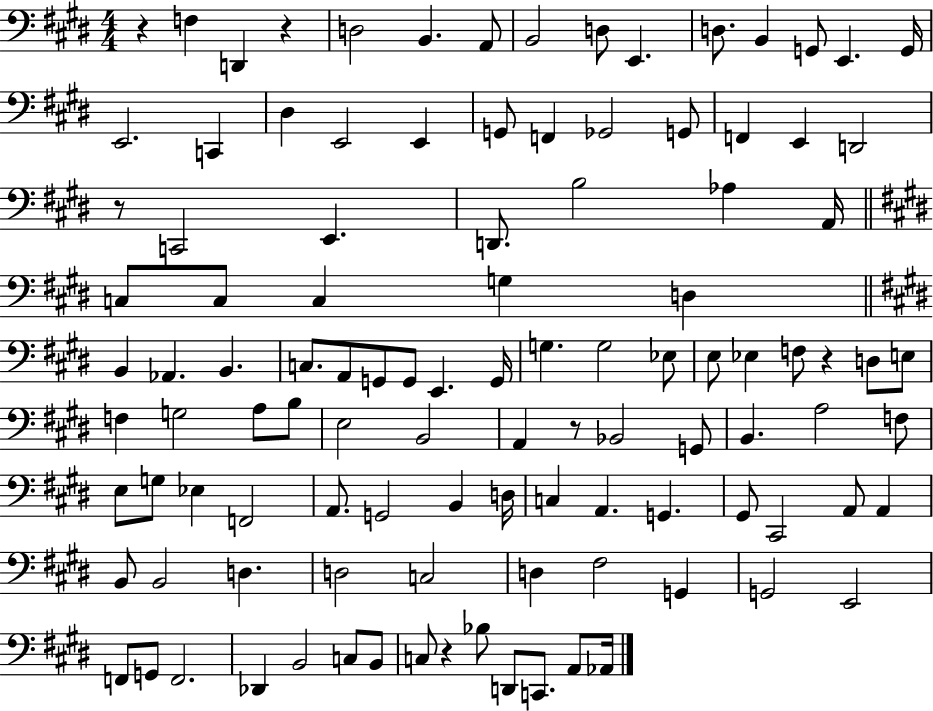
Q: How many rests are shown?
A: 6